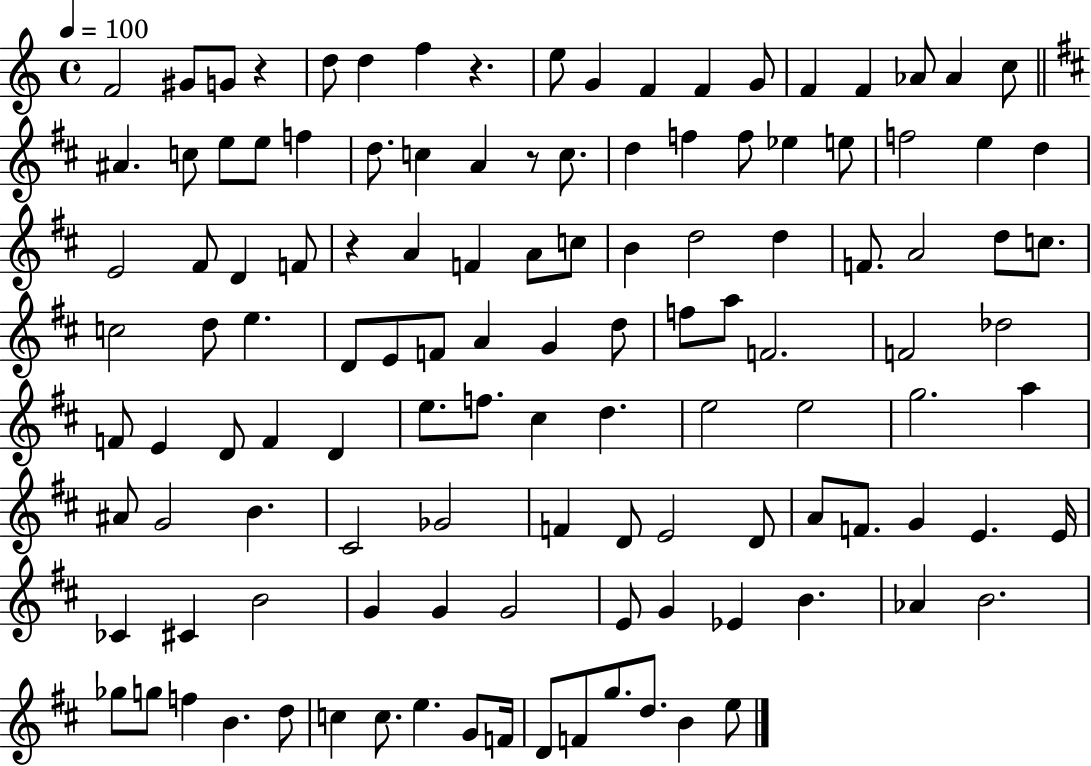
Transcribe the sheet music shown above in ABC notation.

X:1
T:
M:C
L:1/8
Q:1/4=100
K:C
F4 ^G =G z2 | d d2 f2 z3 | e G2 F2 F2 G | F2 F2 _A _A2 c ||
K:Bm
^A3 =c e e =f2 | d3/2 =c2 A2 z =c3/2 | d2 =f2 =f _e2 =e | =f4 e2 d2 |
E4 F D2 =F | z2 A2 =F2 A =c | B2 d4 d2 | =F3/2 A4 d =c3/2 |
=c4 d e3 | D E =F A2 G2 d | =f a =F6 | =F4 _d4 |
=F E2 D =F2 D2 | e3/2 =f3/2 c2 d3 | e4 e4 | g6 a2 |
^A G4 B3 | C4 _G4 | =F2 D E4 D | A =F3/2 G2 E3 E/2 |
_C2 ^C2 B4 | G2 G2 G4 | E G2 _E2 B3 | _A2 B6 |
_g =g =f2 B3 d | =c2 =c3/2 e3 G =F/2 | D =F g3/2 d3/2 B2 e |]